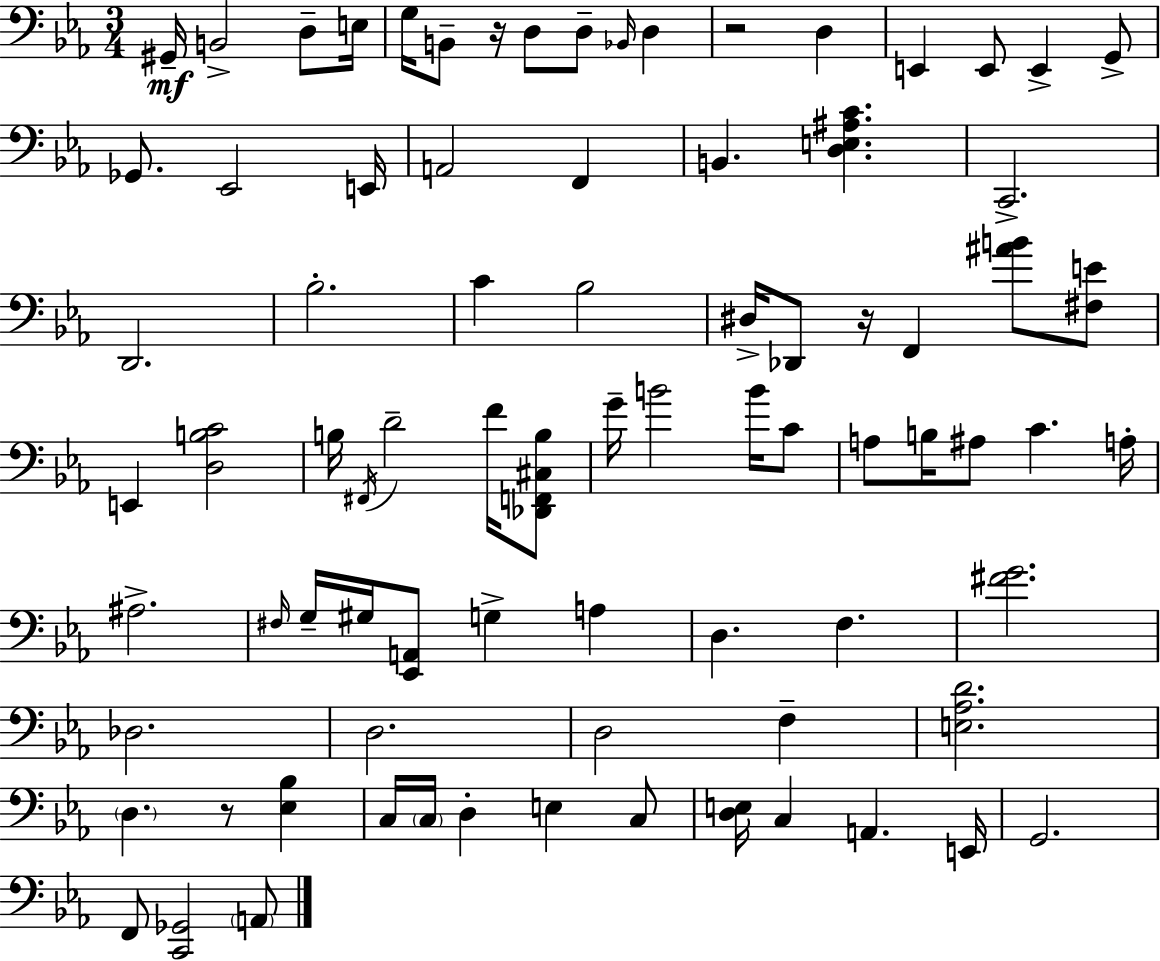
X:1
T:
M:3/4
L:1/8
K:Cm clef=bass
!mf!!tenuto!^G,,/2 !accent!=B,,4 !tenuto!D, =E,/2 | G,/2 !tenuto!=B,, z/2 D, !tenuto!D, {_B,,/2} D,2 | z4 D,2 | =E,,2 =E,, !accent!=E,,2 !accent!G,, |
_G,,3/2 E,,4 =E,,/2 | =A,,4 F,,2 | =B,,3 [D,=E,^A,C]3 | !accent!C,,6 |
D,,6 | .B,6 | C2 B,4 | !accent!^D,/2 _D,, z/2 F,,2 [^A=B] [^F,=E] |
=E,,2 [D,=B,C]4 | =B,/2 {/^F,,/2} !tenuto!D4 =F/2 [_D,,=F,,^C,=B,] | !tenuto!G/2 =B4 =B/2 C | =A, =B,/2 ^A, C3 .=A,/2 |
!accent!^A,6 | {^F,/2} !tenuto!G,/2 ^G,/2 [E,,=A,,] !accent!=G,2 =A,2 | D,3 F,3 | [^FG]6 |
_D,6 | D,6 | D,4 !tenuto!F,2 | [=E,A,D]6 |
D,3 z [E,B,]2 | C,/2 C,/2 .D,2 =E,2 C, | [D,=E,]/2 C,2 =A,,3 =E,,/2 | G,,6 |
F,, [C,,_G,,]4 =A,, |]